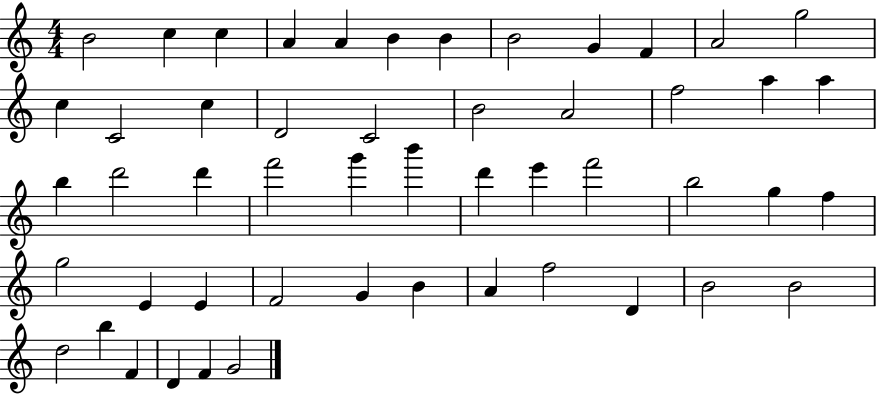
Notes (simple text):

B4/h C5/q C5/q A4/q A4/q B4/q B4/q B4/h G4/q F4/q A4/h G5/h C5/q C4/h C5/q D4/h C4/h B4/h A4/h F5/h A5/q A5/q B5/q D6/h D6/q F6/h G6/q B6/q D6/q E6/q F6/h B5/h G5/q F5/q G5/h E4/q E4/q F4/h G4/q B4/q A4/q F5/h D4/q B4/h B4/h D5/h B5/q F4/q D4/q F4/q G4/h